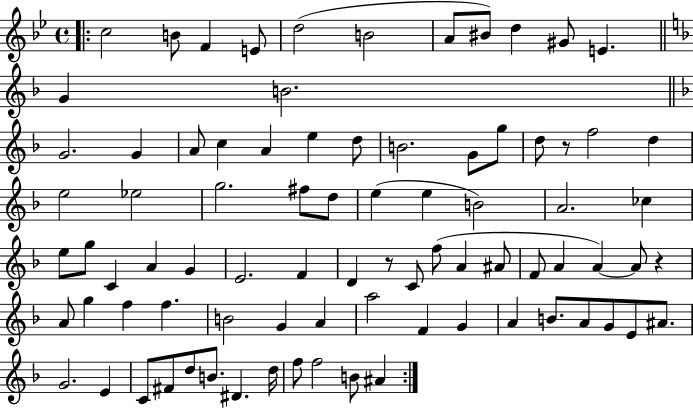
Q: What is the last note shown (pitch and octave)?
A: A#4